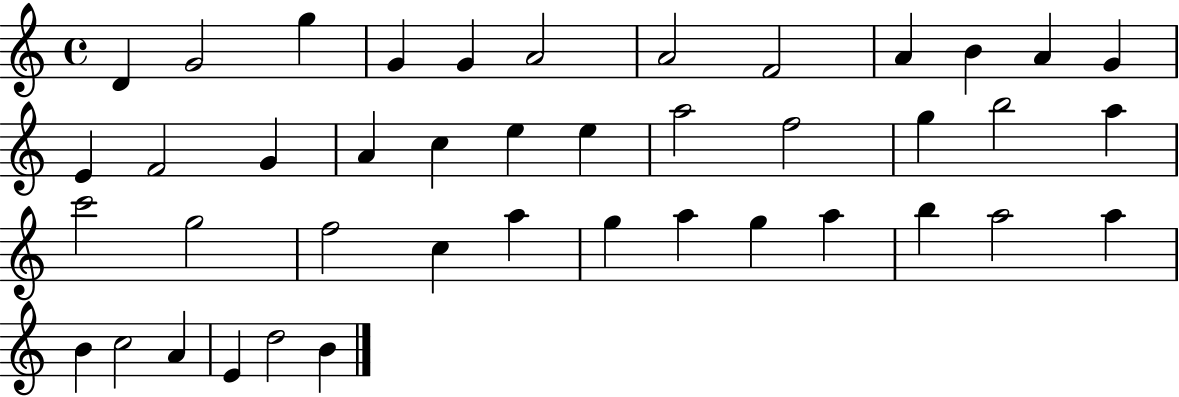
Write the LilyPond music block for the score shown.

{
  \clef treble
  \time 4/4
  \defaultTimeSignature
  \key c \major
  d'4 g'2 g''4 | g'4 g'4 a'2 | a'2 f'2 | a'4 b'4 a'4 g'4 | \break e'4 f'2 g'4 | a'4 c''4 e''4 e''4 | a''2 f''2 | g''4 b''2 a''4 | \break c'''2 g''2 | f''2 c''4 a''4 | g''4 a''4 g''4 a''4 | b''4 a''2 a''4 | \break b'4 c''2 a'4 | e'4 d''2 b'4 | \bar "|."
}